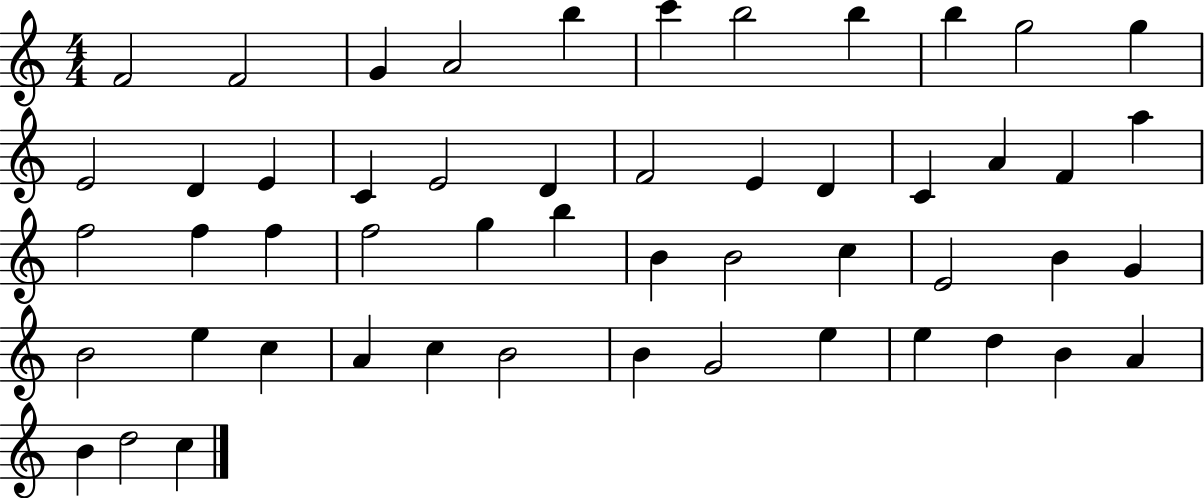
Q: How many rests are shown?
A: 0